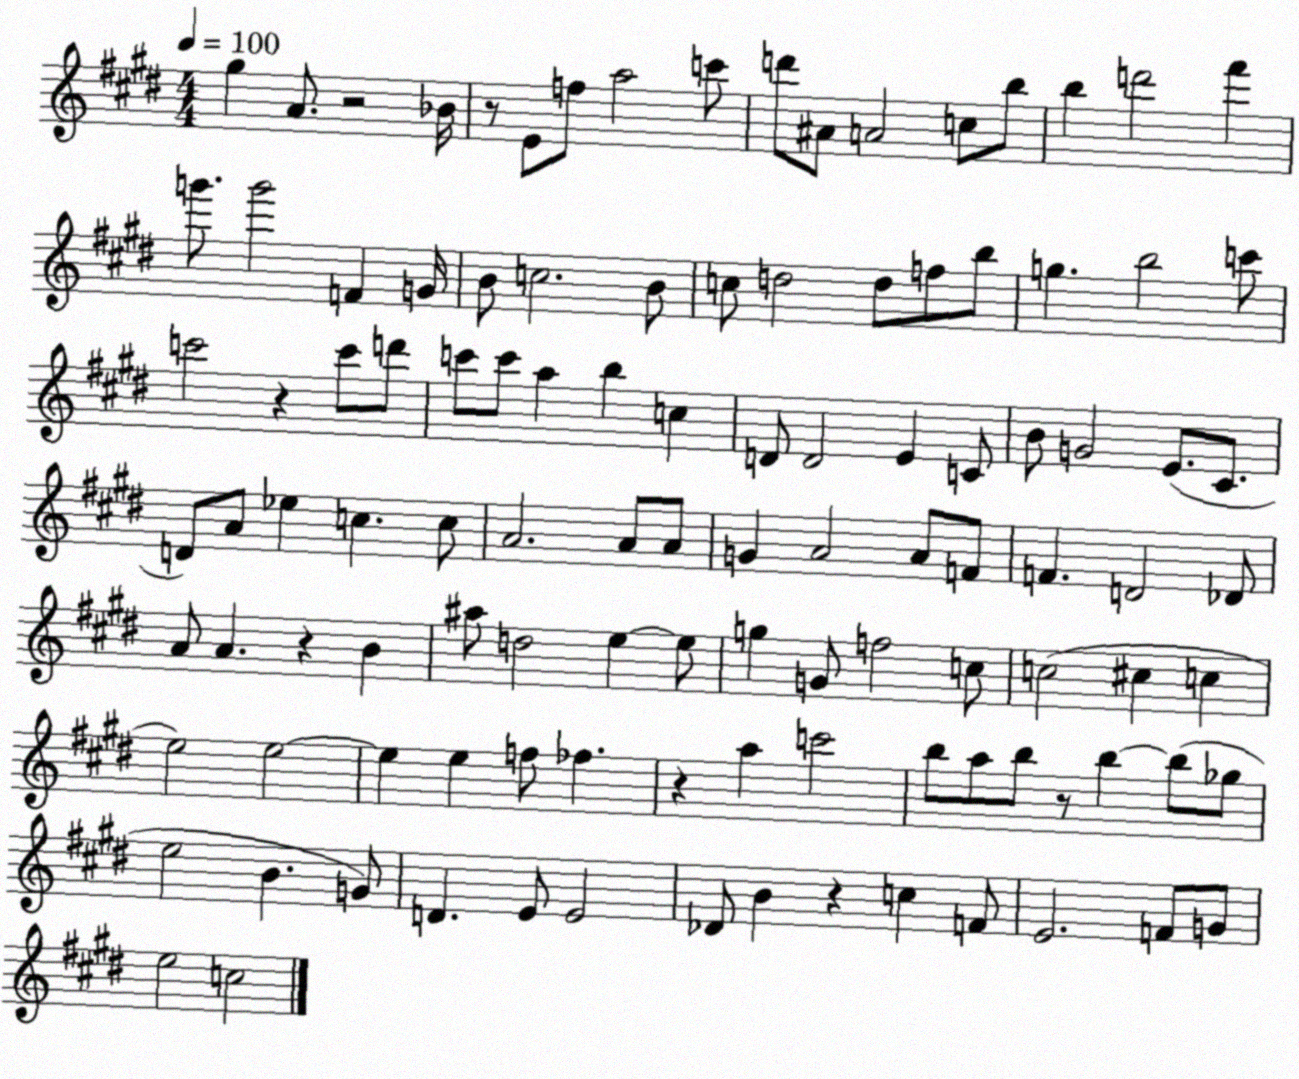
X:1
T:
M:4/4
L:1/8
Q:1/4=100
K:E
g2 A3/2 z4 _B/2 | z E =f a4 =c' | =d' ^A =A4 =c b | b2 =d'4 f'2 |
=g'3/2 =g'4 =F2 =G/2 | B =c6 B | =c =d4 =d =f b | =g3 b4 =c' |
=c'4 z2 =c' =d' | =c' =c' a2 b2 =c2 | =D =D4 E2 =C | B =G4 (E3/2 C3/2 |
=D) A _e2 =c3 =c | A6 A A | =G2 A4 A =F | =F3 =D4 _D |
A A3 z2 B2 | ^a =d4 e2- e | =g2 =G =f4 =c | (=c4 ^c2 =c2 |
e4) e4- | e2 e2 =f _f3 | z2 a2 =c'4 | b a b z b2- (b _g |
e4 B3 =G) | =D3 E E4 | _D B2 z2 =c2 =F | E6 =F =G |
e4 =c4 |]